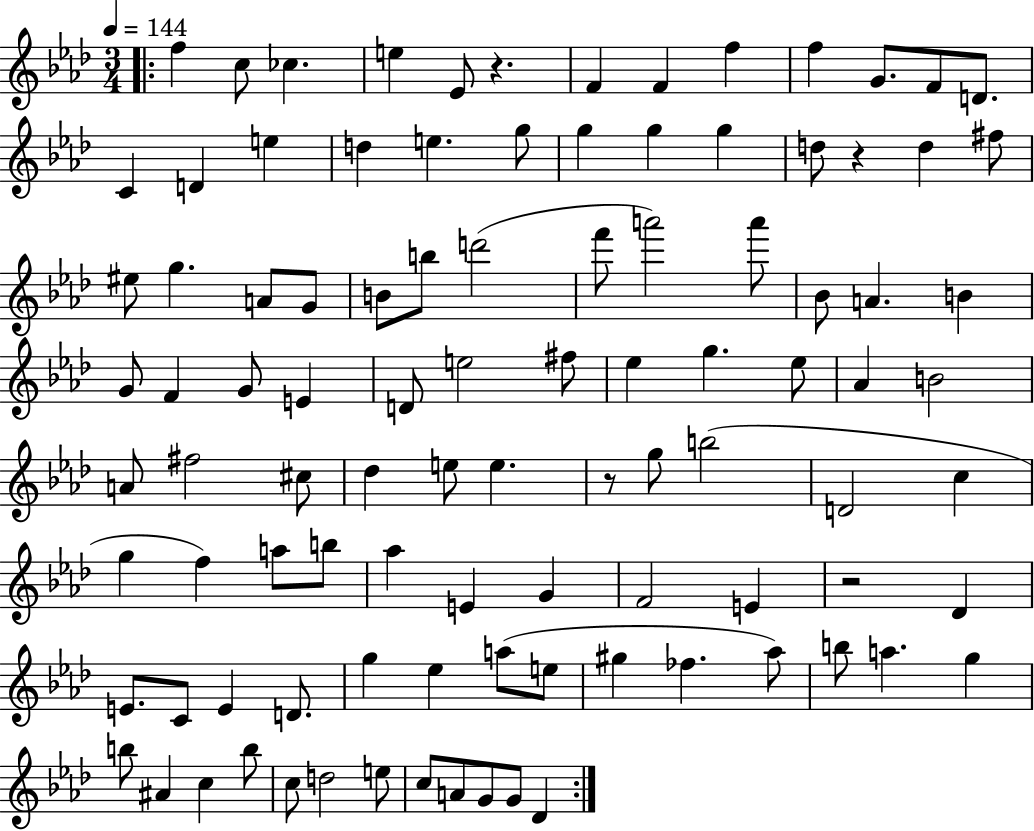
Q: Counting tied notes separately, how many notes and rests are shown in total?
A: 99